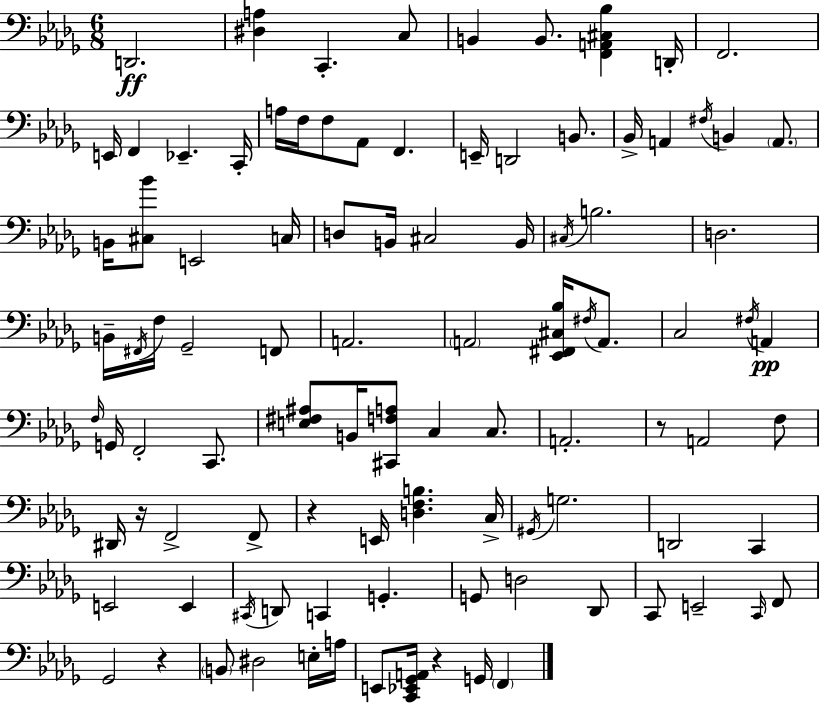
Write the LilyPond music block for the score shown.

{
  \clef bass
  \numericTimeSignature
  \time 6/8
  \key bes \minor
  d,2.\ff | <dis a>4 c,4.-. c8 | b,4 b,8. <f, a, cis bes>4 d,16-. | f,2. | \break e,16 f,4 ees,4.-- c,16-. | a16 f16 f8 aes,8 f,4. | e,16-- d,2 b,8. | bes,16-> a,4 \acciaccatura { fis16 } b,4 \parenthesize a,8. | \break b,16 <cis bes'>8 e,2 c16 | d8 b,16 cis2 b,16 | \acciaccatura { cis16 } b2. | d2. | \break b,16-- \acciaccatura { fis,16 } f16 ges,2-- f,8 | a,2. | \parenthesize a,2 <ees, fis, cis bes>16 \acciaccatura { fis16 } a,8. | c2 \acciaccatura { fis16 } a,4\pp | \break \grace { f16 } g,16 f,2-. c,8. | <e fis ais>8 b,16 <cis, f a>8 c4 c8. | a,2.-. | r8 a,2 f8 | \break dis,16 r16 f,2-> f,8-> | r4 e,16 <d f b>4. c16-> | \acciaccatura { gis,16 } g2. | d,2 c,4 | \break e,2 e,4 | \acciaccatura { cis,16 } d,8 c,4 g,4.-. | g,8 d2 des,8 | c,8 e,2-- \grace { c,16 } f,8 | \break ges,2 r4 | \parenthesize b,8 dis2 e16-. a16 | e,8 <c, ees, ges, a,>16 r4 g,16 \parenthesize f,4 | \bar "|."
}